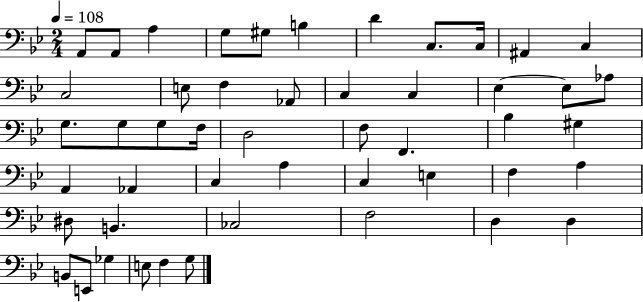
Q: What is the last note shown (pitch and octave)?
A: G3